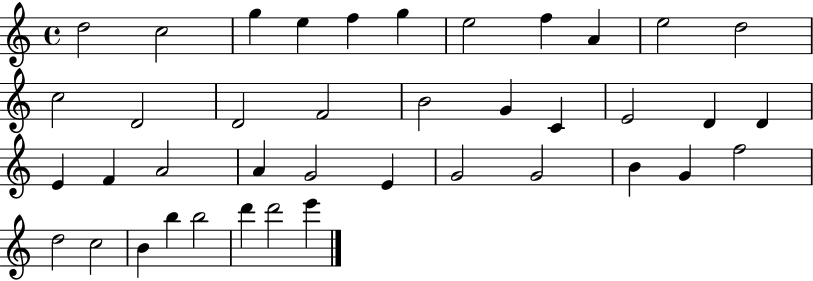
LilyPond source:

{
  \clef treble
  \time 4/4
  \defaultTimeSignature
  \key c \major
  d''2 c''2 | g''4 e''4 f''4 g''4 | e''2 f''4 a'4 | e''2 d''2 | \break c''2 d'2 | d'2 f'2 | b'2 g'4 c'4 | e'2 d'4 d'4 | \break e'4 f'4 a'2 | a'4 g'2 e'4 | g'2 g'2 | b'4 g'4 f''2 | \break d''2 c''2 | b'4 b''4 b''2 | d'''4 d'''2 e'''4 | \bar "|."
}